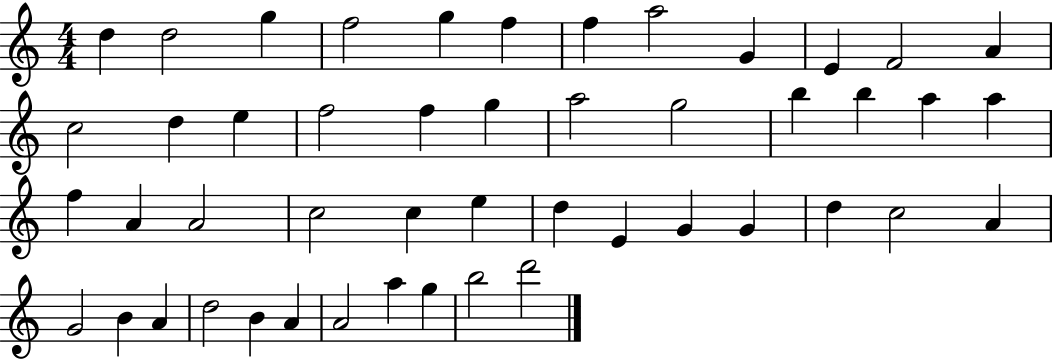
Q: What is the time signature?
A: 4/4